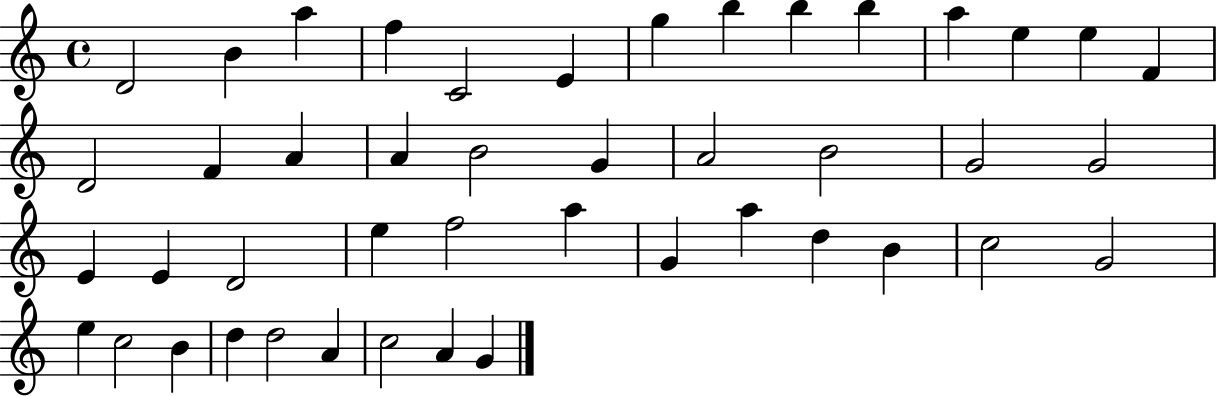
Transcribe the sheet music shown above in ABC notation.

X:1
T:
M:C
L:1/8
K:C
D4 B2 a2 | f2 C4 E2 | g2 b2 b2 b2 | a2 e2 e2 F2 |
D4 F2 A2 | A2 B4 G2 | A4 B4 | G4 G4 |
E2 E2 D4 | e2 f4 a2 | G2 a2 d2 B2 | c4 G4 |
e2 c4 B2 | d2 d4 A2 | c4 A2 G2 |]